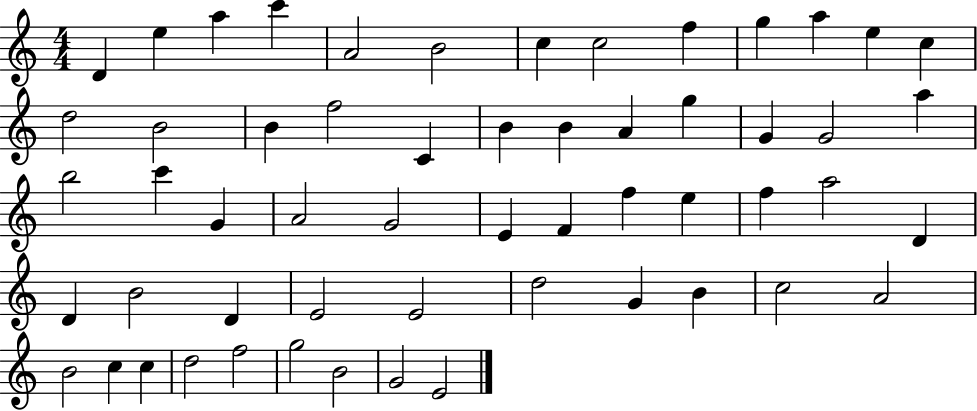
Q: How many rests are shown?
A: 0